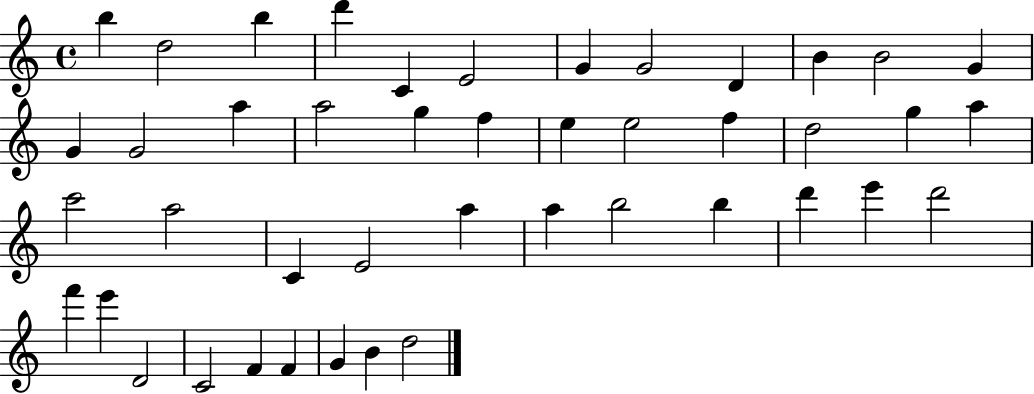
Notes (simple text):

B5/q D5/h B5/q D6/q C4/q E4/h G4/q G4/h D4/q B4/q B4/h G4/q G4/q G4/h A5/q A5/h G5/q F5/q E5/q E5/h F5/q D5/h G5/q A5/q C6/h A5/h C4/q E4/h A5/q A5/q B5/h B5/q D6/q E6/q D6/h F6/q E6/q D4/h C4/h F4/q F4/q G4/q B4/q D5/h